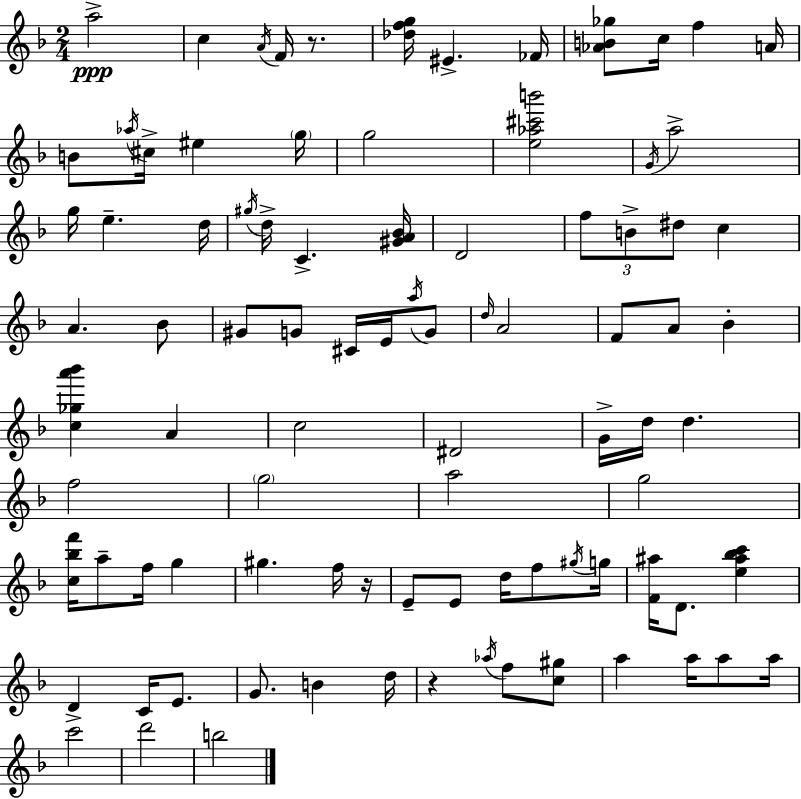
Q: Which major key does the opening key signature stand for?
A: F major